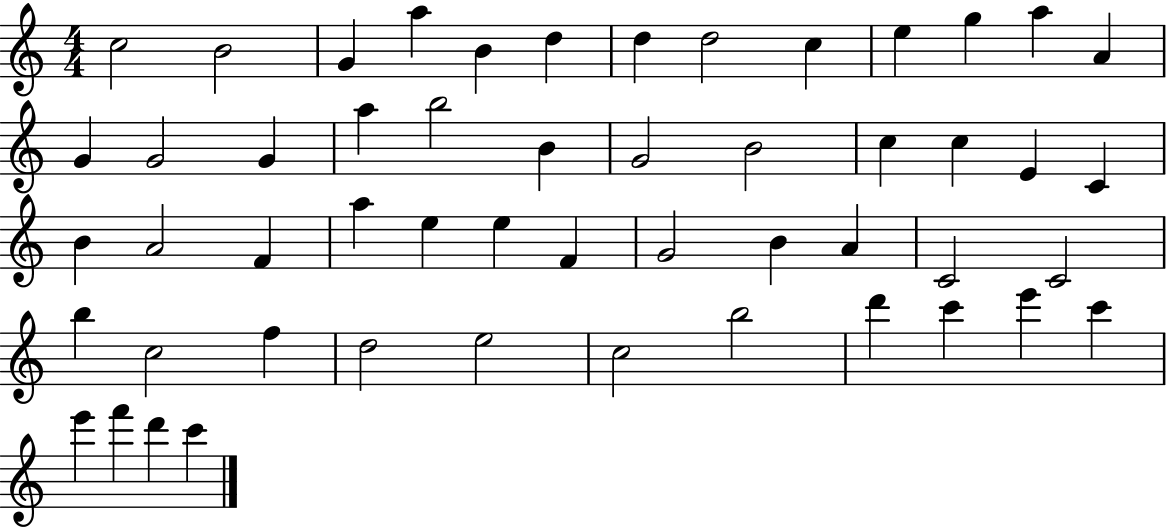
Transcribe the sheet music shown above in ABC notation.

X:1
T:
M:4/4
L:1/8
K:C
c4 B4 | G2 a2 B2 d2 | d2 d4 c2 | e2 g2 a2 A2 |
G2 G4 G2 | a2 b4 B2 | G4 B4 | c2 c2 E2 C2 |
B2 A4 F2 | a2 e2 e2 F2 | G4 B2 A2 | C4 C4 |
b2 c4 f2 | d4 e4 | c4 b4 | d'2 c'2 e'2 c'2 |
e'2 f'2 d'2 c'2 |]